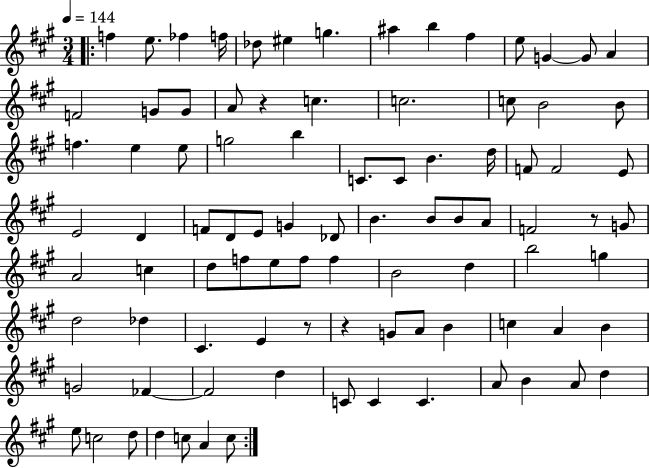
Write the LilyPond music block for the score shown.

{
  \clef treble
  \numericTimeSignature
  \time 3/4
  \key a \major
  \tempo 4 = 144
  \repeat volta 2 { \bar ".|:" f''4 e''8. fes''4 f''16 | des''8 eis''4 g''4. | ais''4 b''4 fis''4 | e''8 g'4~ g'8 a'4 | \break f'2 g'8 g'8 | a'8 r4 c''4. | c''2. | c''8 b'2 b'8 | \break f''4. e''4 e''8 | g''2 b''4 | c'8. c'8 b'4. d''16 | f'8 f'2 e'8 | \break e'2 d'4 | f'8 d'8 e'8 g'4 des'8 | b'4. b'8 b'8 a'8 | f'2 r8 g'8 | \break a'2 c''4 | d''8 f''8 e''8 f''8 f''4 | b'2 d''4 | b''2 g''4 | \break d''2 des''4 | cis'4. e'4 r8 | r4 g'8 a'8 b'4 | c''4 a'4 b'4 | \break g'2 fes'4~ | fes'2 d''4 | c'8 c'4 c'4. | a'8 b'4 a'8 d''4 | \break e''8 c''2 d''8 | d''4 c''8 a'4 c''8 | }
}